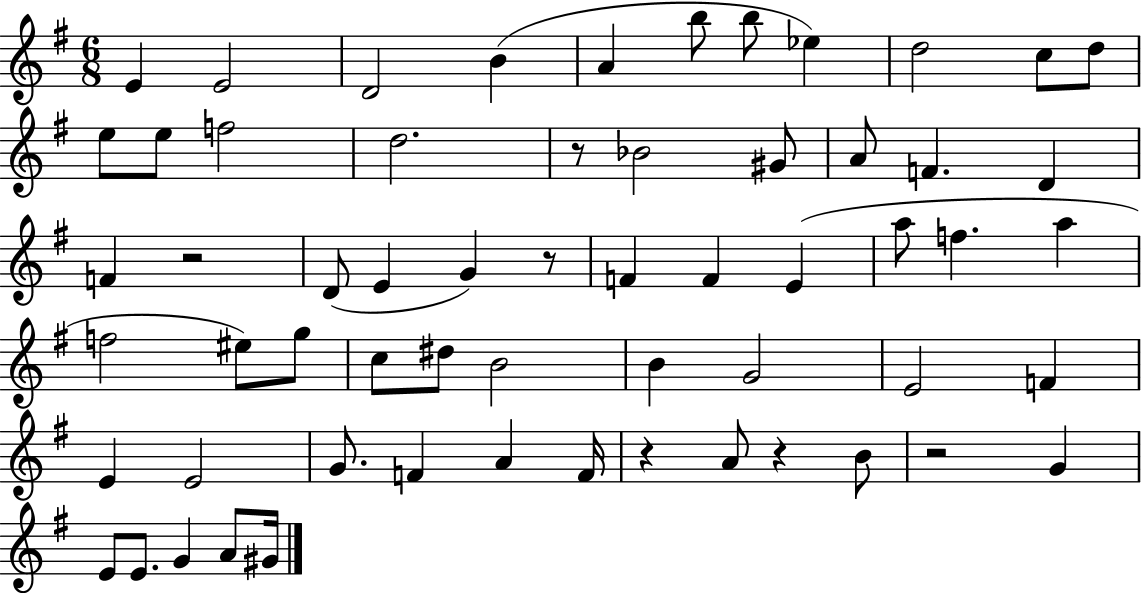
E4/q E4/h D4/h B4/q A4/q B5/e B5/e Eb5/q D5/h C5/e D5/e E5/e E5/e F5/h D5/h. R/e Bb4/h G#4/e A4/e F4/q. D4/q F4/q R/h D4/e E4/q G4/q R/e F4/q F4/q E4/q A5/e F5/q. A5/q F5/h E#5/e G5/e C5/e D#5/e B4/h B4/q G4/h E4/h F4/q E4/q E4/h G4/e. F4/q A4/q F4/s R/q A4/e R/q B4/e R/h G4/q E4/e E4/e. G4/q A4/e G#4/s